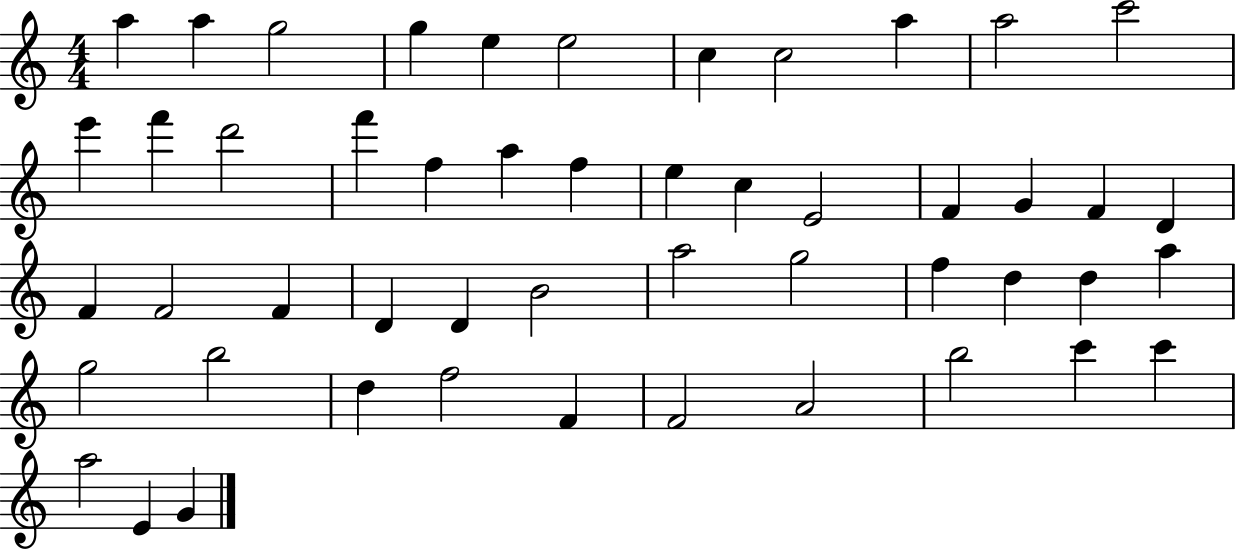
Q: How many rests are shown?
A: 0